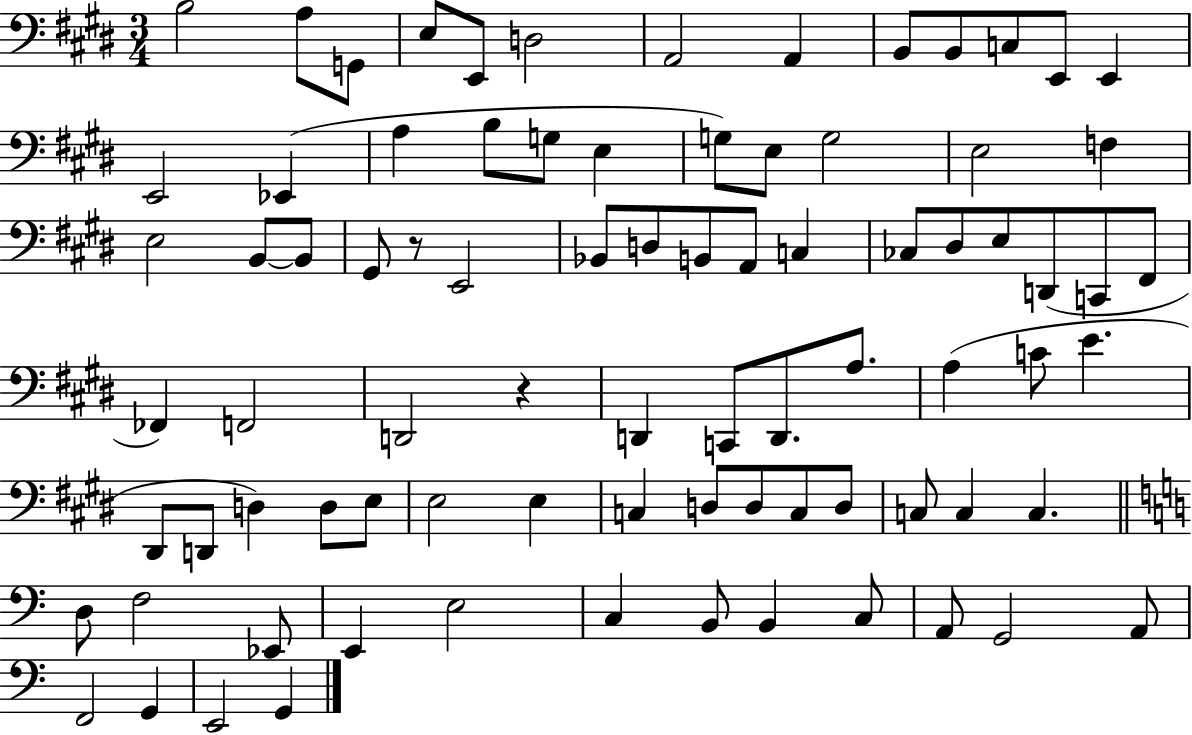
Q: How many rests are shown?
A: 2